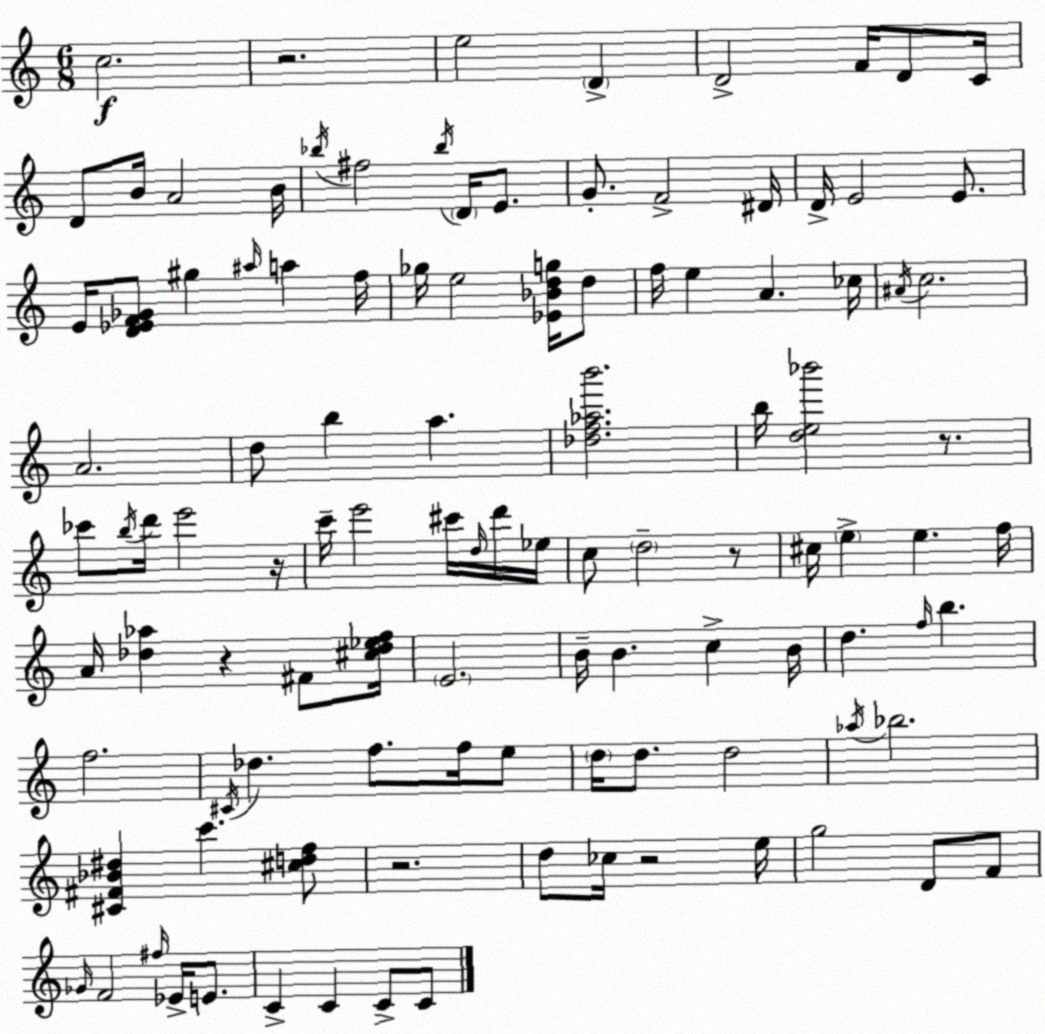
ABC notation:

X:1
T:
M:6/8
L:1/8
K:C
!f!c6 | z6 | e4 !accent!D2 | !accent!D4 F/2 D C/2 |
D B/2 A4 B/2 | {/_b/2} ^f4 {/_b/2} D/2 E3/2 | .G3/2 !accent!F4 ^D/2 | !accent!D/2 E4 E3/2 |
E/2 [D_EF_G] ^g2 {^a/2} =a2 f/2 | _g/2 e4 [_E_Bd=g]/2 d | f/2 e2 A3 _c/2 | {/^A/2} c6 |
A6 | d b2 a3 | [_df_ab']6 | b/2 [de_b']4 z3/2 |
_c' {/b/2} d'/2 e'4 z/2 | !tenuto!c'/2 e'4 ^c'/2 {d/2} d'/2 _e/2 | c !tenuto!d4 z | ^c/2 !accent!e2 e3 f/2 |
A/2 [_d_a]2 z2 ^F [^c_d_e=f]/2 | E6 | !tenuto!B/2 B3 !accent!c2 B/2 | d3 {f/2} b3 |
f6 | {/^C/2} _d3 f3/2 f/2 e | d/2 d3/2 d4 | {/_a/2} _b6 |
[^C^F_B^d]2 =c'3 [^c=d=f] | z6 | d _c/2 z4 e/2 | g4 D F |
{_G/2} F4 {^f/2} !accent!_E/2 =E3/2 | !accent!C2 C2 !accent!C C |]